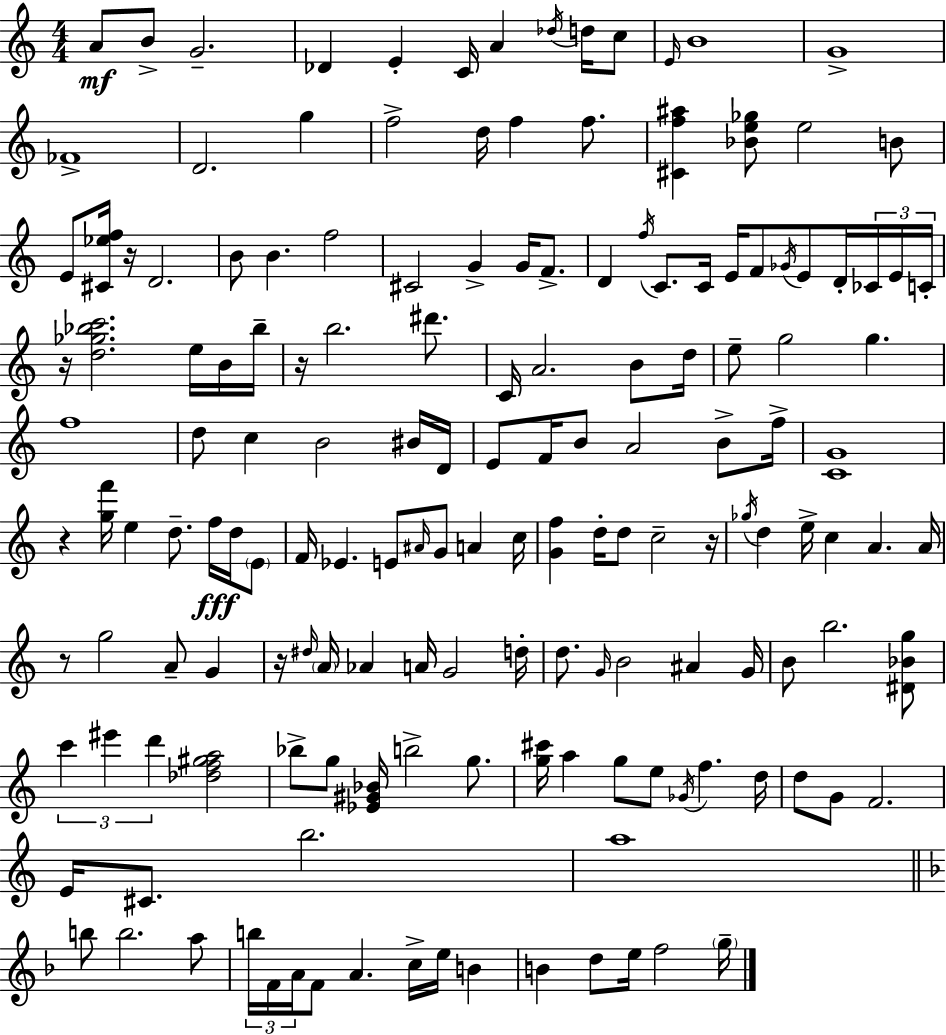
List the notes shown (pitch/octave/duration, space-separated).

A4/e B4/e G4/h. Db4/q E4/q C4/s A4/q {Db5/s} D5/s C5/e {E4/s} B4/w G4/w Fb4/w D4/h. G5/q F5/h D5/s F5/q F5/e. [C#4,F5,A#5]/q [Bb4,E5,Gb5]/e E5/h B4/e E4/e [C#4,Eb5,F5]/s R/s D4/h. B4/e B4/q. F5/h C#4/h G4/q G4/s F4/e. D4/q {F5/s} C4/e. C4/s E4/s F4/e {Gb4/s} E4/e D4/s 3(Cb4/s E4/s C4/s) R/s [D5,Gb5,Bb5,C6]/h. E5/s B4/s Bb5/s R/s B5/h. D#6/e. C4/s A4/h. B4/e D5/s E5/e G5/h G5/q. F5/w D5/e C5/q B4/h B#4/s D4/s E4/e F4/s B4/e A4/h B4/e F5/s [C4,G4]/w R/q [G5,F6]/s E5/q D5/e. F5/s D5/s E4/e F4/s Eb4/q. E4/e {A#4/s} G4/e A4/q C5/s [G4,F5]/q D5/s D5/e C5/h R/s {Gb5/s} D5/q E5/s C5/q A4/q. A4/s R/e G5/h A4/e G4/q R/s {D#5/s} A4/s Ab4/q A4/s G4/h D5/s D5/e. {G4/s} B4/h A#4/q G4/s B4/e B5/h. [D#4,Bb4,G5]/e 3(C6/q E#6/q D6/q) [Db5,F5,G#5,A5]/h Bb5/e G5/e [Eb4,G#4,Bb4]/s B5/h G5/e. [G5,C#6]/s A5/q G5/e E5/e {Gb4/s} F5/q. D5/s D5/e G4/e F4/h. E4/s C#4/e. B5/h. A5/w B5/e B5/h. A5/e 3(B5/s F4/s A4/s) F4/e A4/q. C5/s E5/s B4/q B4/q D5/e E5/s F5/h G5/s